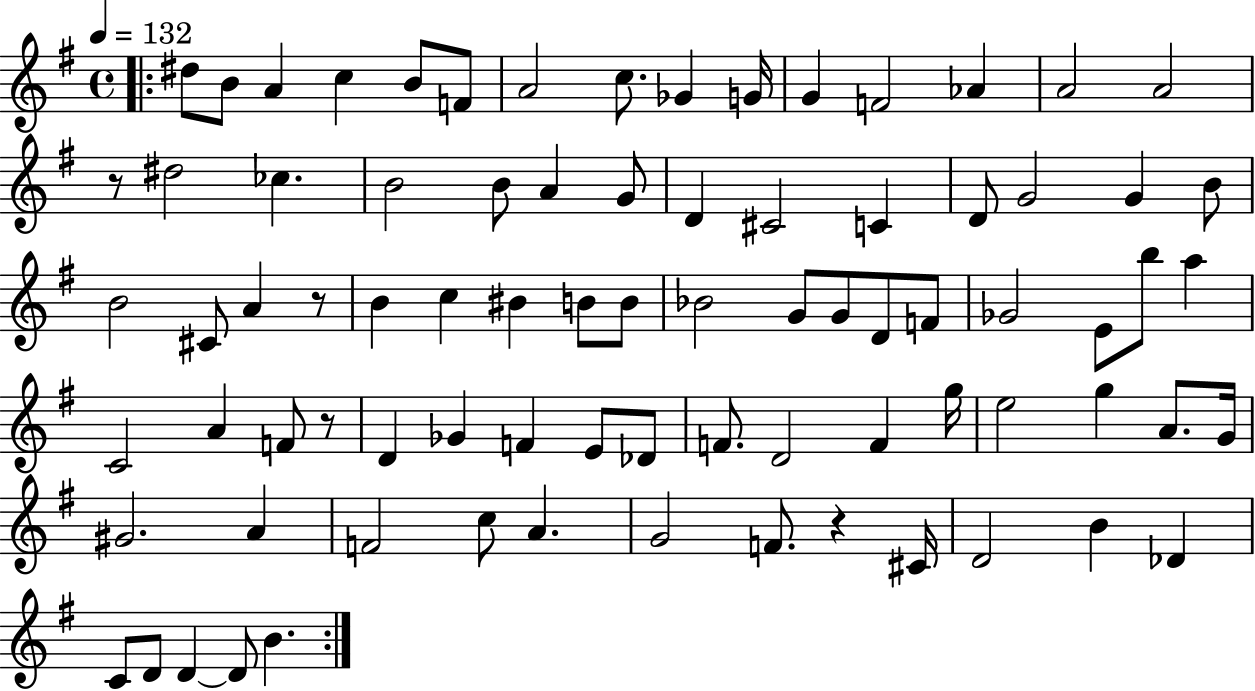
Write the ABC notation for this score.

X:1
T:
M:C
L:1/8
Q:1/4=132
K:G
|: ^d B A2 c2 B =F | A4 c3/2 _G2 =G/2 | G2 =F4 _A2 | A4 A4 |
z ^d4 _c3 | B4 B A2 G | D2 ^C4 =C2 | D G4 G2 B |
B4 ^C A2 z | B2 c2 ^B2 =B =B | _B4 G G D =F | _G4 E b a2 |
C4 A2 =F z | D2 _G2 =F2 E _D | =F3/2 D4 =F2 g/2 | e4 g2 A3/2 G/2 |
^G6 A2 | =F4 c A3 | G4 =F3/2 z2 ^C/2 | D4 B2 _D2 |
C D D2- D B3 :|